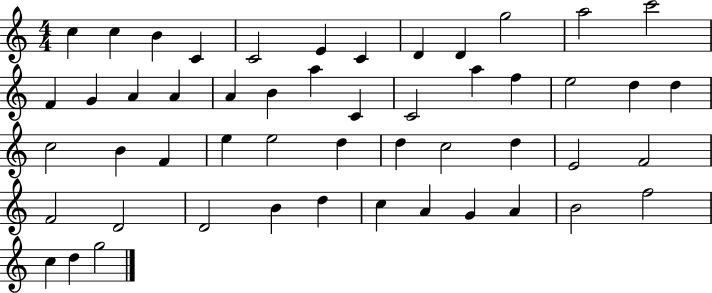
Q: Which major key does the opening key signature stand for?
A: C major